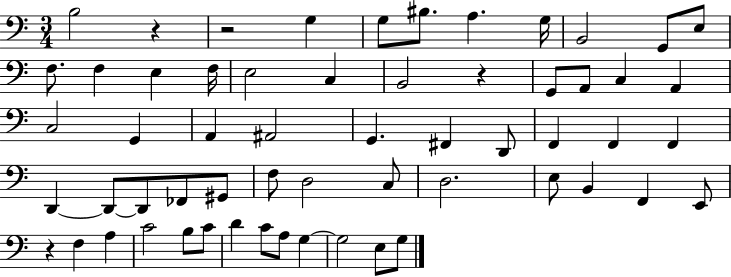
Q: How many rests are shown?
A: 4